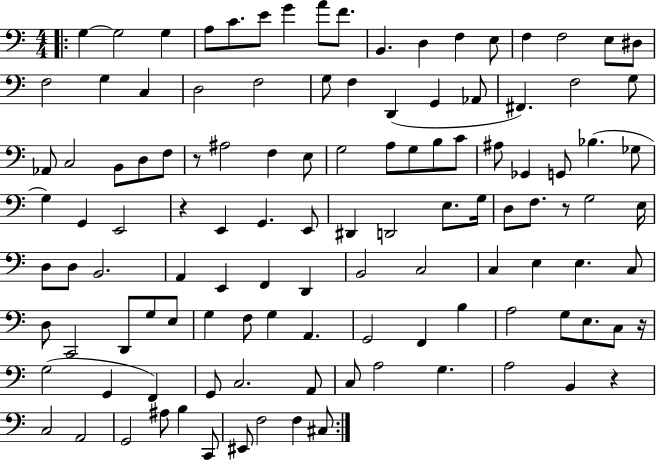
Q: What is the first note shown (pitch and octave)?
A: G3